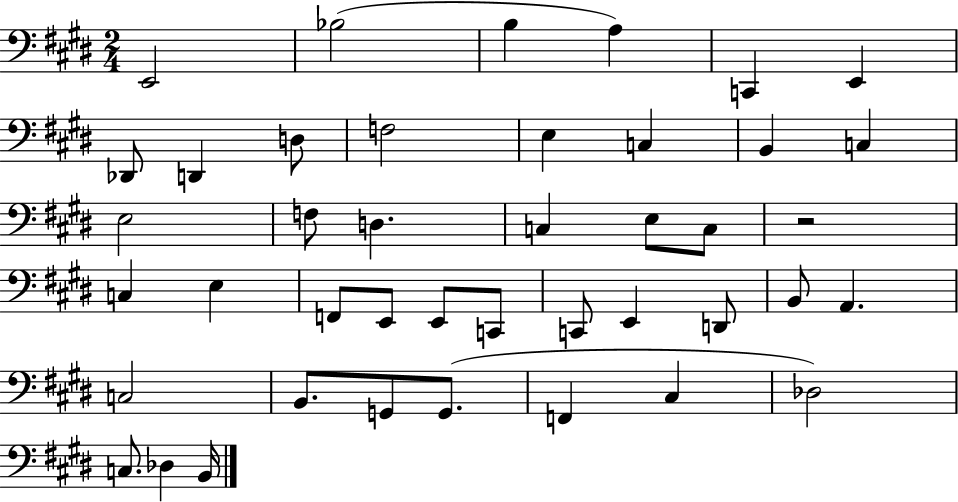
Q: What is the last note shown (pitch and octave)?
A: B2